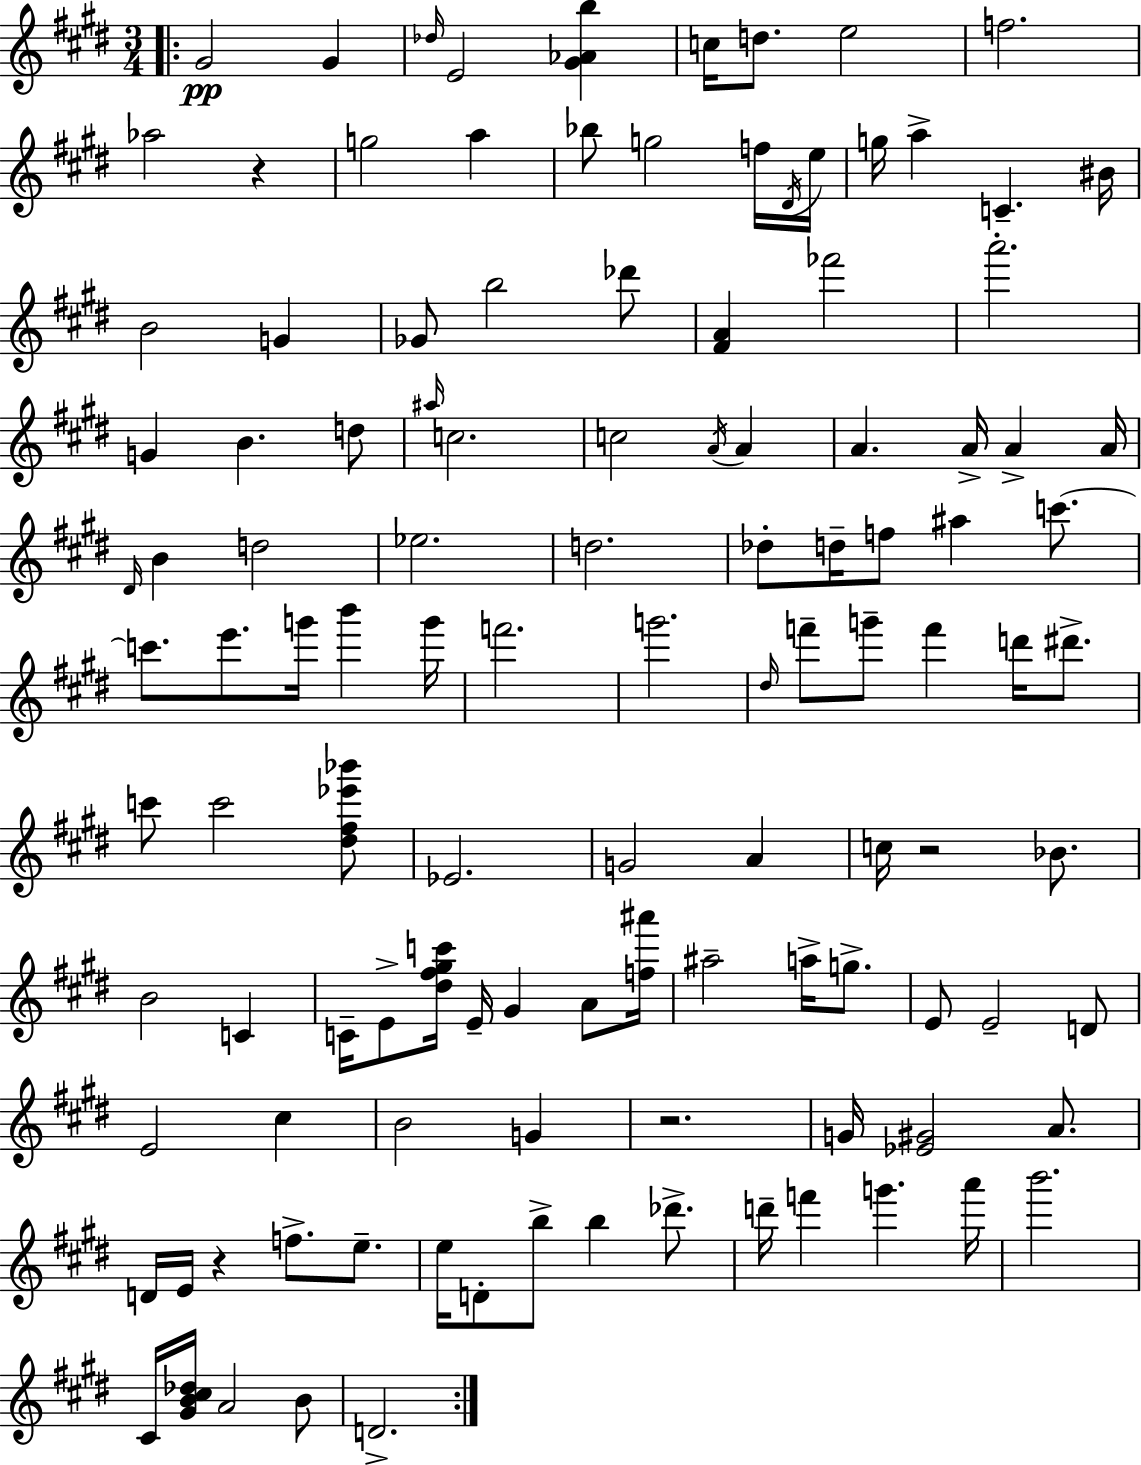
{
  \clef treble
  \numericTimeSignature
  \time 3/4
  \key e \major
  \repeat volta 2 { \bar ".|:" gis'2\pp gis'4 | \grace { des''16 } e'2 <gis' aes' b''>4 | c''16 d''8. e''2 | f''2. | \break aes''2 r4 | g''2 a''4 | bes''8 g''2 f''16 \acciaccatura { dis'16 } e''16 | g''16 a''4-> c'4.-- bis'16 | \break b'2 g'4 | ges'8 b''2 des'''8 | <fis' a'>4 fes'''2 | a'''2.-. | \break g'4 b'4. d''8 | \grace { ais''16 } c''2. | c''2 \acciaccatura { a'16 } a'4 | a'4. a'16-> a'4-> a'16 | \break \grace { dis'16 } b'4 d''2 | ees''2. | d''2. | des''8-. d''16-- f''8 ais''4 c'''8.~ | \break c'''8. e'''8. g'''16 b'''4 g'''16 | f'''2. | g'''2. | \grace { dis''16 } f'''8-- g'''8-- f'''4 d'''16 dis'''8.-> | \break c'''8 c'''2 <dis'' fis'' ees''' bes'''>8 | ees'2. | g'2 a'4 | c''16 r2 bes'8. | \break b'2 c'4 | c'16-- e'8-> <dis'' fis'' gis'' c'''>16 e'16-- gis'4 a'8 <f'' ais'''>16 | ais''2-- a''16-> g''8.-> | e'8 e'2-- d'8 | \break e'2 cis''4 | b'2 g'4 | r2. | g'16 <ees' gis'>2 a'8. | \break d'16 e'16 r4 f''8.-> e''8.-- | e''16 d'8-. b''8-> b''4 des'''8.-> | d'''16-- f'''4 g'''4. a'''16 | b'''2. | \break cis'16 <gis' b' cis'' des''>16 a'2 b'8 | d'2.-> | }
}